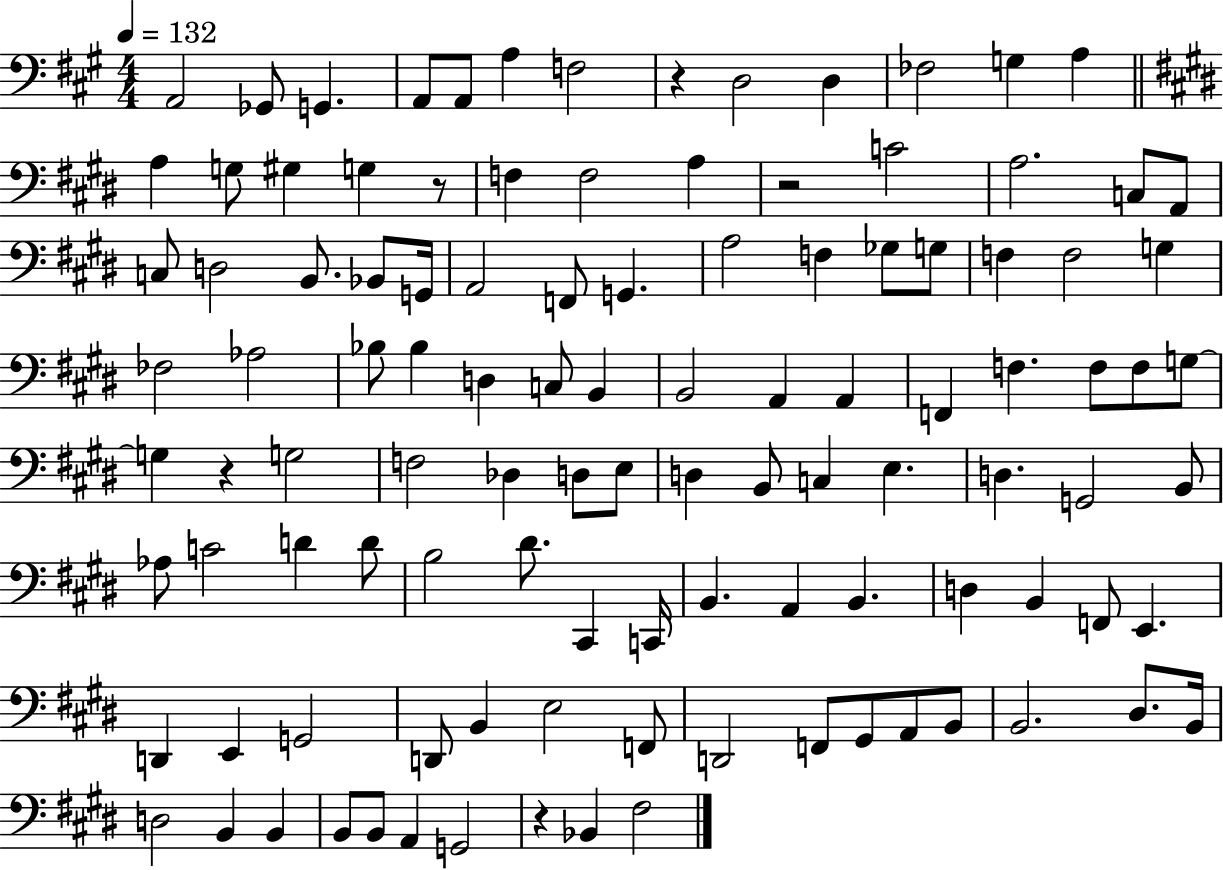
A2/h Gb2/e G2/q. A2/e A2/e A3/q F3/h R/q D3/h D3/q Fb3/h G3/q A3/q A3/q G3/e G#3/q G3/q R/e F3/q F3/h A3/q R/h C4/h A3/h. C3/e A2/e C3/e D3/h B2/e. Bb2/e G2/s A2/h F2/e G2/q. A3/h F3/q Gb3/e G3/e F3/q F3/h G3/q Fb3/h Ab3/h Bb3/e Bb3/q D3/q C3/e B2/q B2/h A2/q A2/q F2/q F3/q. F3/e F3/e G3/e G3/q R/q G3/h F3/h Db3/q D3/e E3/e D3/q B2/e C3/q E3/q. D3/q. G2/h B2/e Ab3/e C4/h D4/q D4/e B3/h D#4/e. C#2/q C2/s B2/q. A2/q B2/q. D3/q B2/q F2/e E2/q. D2/q E2/q G2/h D2/e B2/q E3/h F2/e D2/h F2/e G#2/e A2/e B2/e B2/h. D#3/e. B2/s D3/h B2/q B2/q B2/e B2/e A2/q G2/h R/q Bb2/q F#3/h